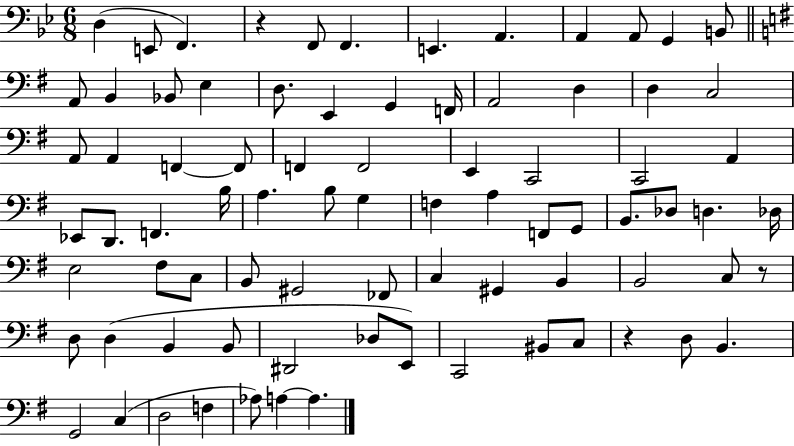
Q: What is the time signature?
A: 6/8